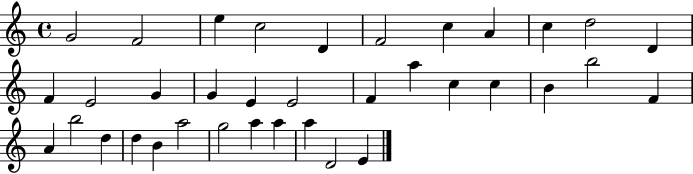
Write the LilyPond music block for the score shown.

{
  \clef treble
  \time 4/4
  \defaultTimeSignature
  \key c \major
  g'2 f'2 | e''4 c''2 d'4 | f'2 c''4 a'4 | c''4 d''2 d'4 | \break f'4 e'2 g'4 | g'4 e'4 e'2 | f'4 a''4 c''4 c''4 | b'4 b''2 f'4 | \break a'4 b''2 d''4 | d''4 b'4 a''2 | g''2 a''4 a''4 | a''4 d'2 e'4 | \break \bar "|."
}